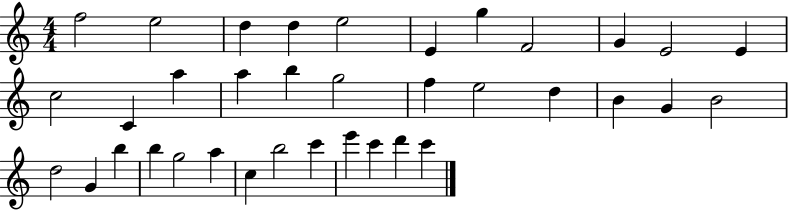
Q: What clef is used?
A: treble